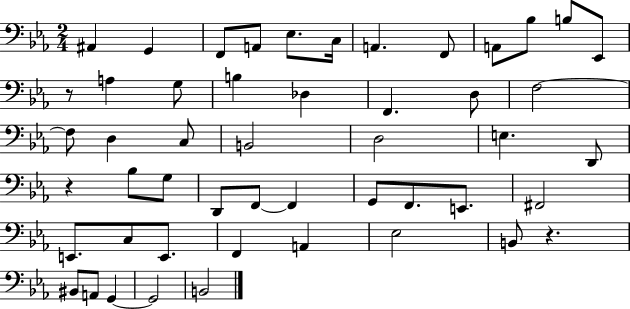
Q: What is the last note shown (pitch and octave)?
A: B2